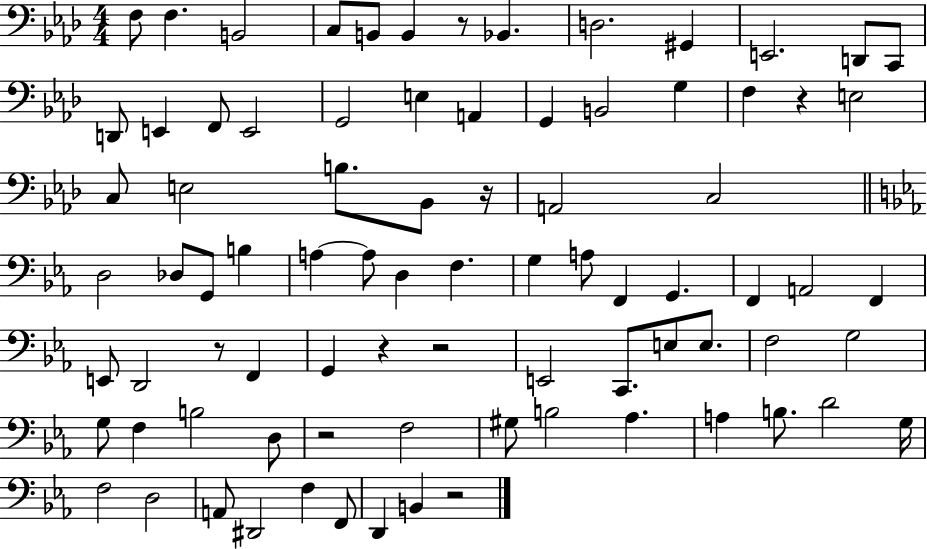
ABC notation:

X:1
T:
M:4/4
L:1/8
K:Ab clef=bass
F, F,3 =B,,4 | C, =B,, =B,,2 z _B,,3 | =D,6 ^G,,2 | =E,,6 =D,, C,, |
=D,, =E,,2 F,, =E,,4 | G,,4 =E,2 =A,,2 | G,,2 =B,,4 G,2 | F,2 z2 =E,4 |
C, =E,4 =B,3/2 _B,, z/2 | =A,,4 C,4 ||
K:Eb clef=bass
D,4 _D, G,, =B,2 | =A,2- =A, D,2 F,3 | G,2 =A, F,,2 G,,3 | F,,2 =A,,4 F,,2 |
=E,, D,,4 z F,,2 | G,,2 z2 z4 | =E,,4 C,,3/2 =E, =E,3/2 | F,4 G,4 |
G, F,2 =B,4 D, | z4 F,4 | ^G, =B,4 A,3 | =A,2 =B,3/2 D4 G,/2 |
F,4 D,4 | =A,, ^D,,4 F,2 F,, | D,,2 =B,,2 z4 |]